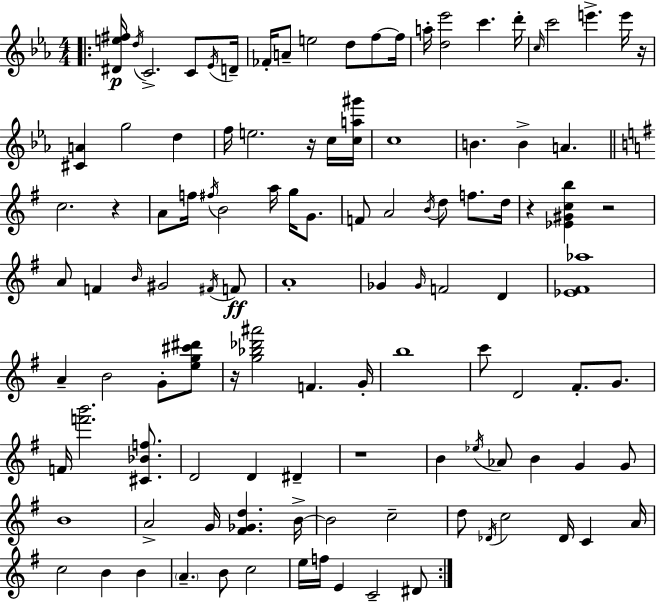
{
  \clef treble
  \numericTimeSignature
  \time 4/4
  \key c \minor
  \repeat volta 2 { \bar ".|:" <dis' e'' fis''>16\p \acciaccatura { d''16 } c'2.-> c'8 \acciaccatura { ees'16 } d'16-- | fes'16-. a'8-- e''2 d''8 f''8~ f''16 | a''16-. <d'' ees'''>2 c'''4. d'''16-. | \grace { c''16 } c'''2 e'''4.-> e'''16 r16 | \break <cis' a'>4 g''2 d''4 | f''16 e''2. r16 c''16 <c'' a'' gis'''>16 | c''1 | b'4. b'4-> a'4. | \break \bar "||" \break \key e \minor c''2. r4 | a'8 f''16 \acciaccatura { fis''16 } b'2 a''16 g''16 g'8. | f'8 a'2 \acciaccatura { b'16 } d''8 f''8. d''16 | r4 <ees' gis' c'' b''>4 r2 | \break a'8 f'4 \grace { b'16 } gis'2 \acciaccatura { fis'16 } f'8\ff | a'1-. | ges'4 \grace { ges'16 } f'2 d'4 | <ees' fis' aes''>1 | \break a'4-- b'2 g'8-. <e'' g'' cis''' dis'''>8 | r16 <g'' bes'' des''' ais'''>2 f'4. g'16-. | b''1 | c'''8 d'2 fis'8.-. g'8. | \break f'16 <f''' b'''>2. <cis' bes' f''>8. | d'2 d'4 dis'4-- | r1 | b'4 \acciaccatura { ees''16 } aes'8 b'4 g'4 g'8 | \break b'1 | a'2-> g'16 <fis' ges' d''>4. b'16->~ | b'2 c''2-- | d''8 \acciaccatura { des'16 } c''2 des'16 c'4 a'16 | \break c''2 b'4 b'4 | \parenthesize a'4.-- b'8 c''2 | e''16 f''16 e'4 c'2-- dis'8 | }
}